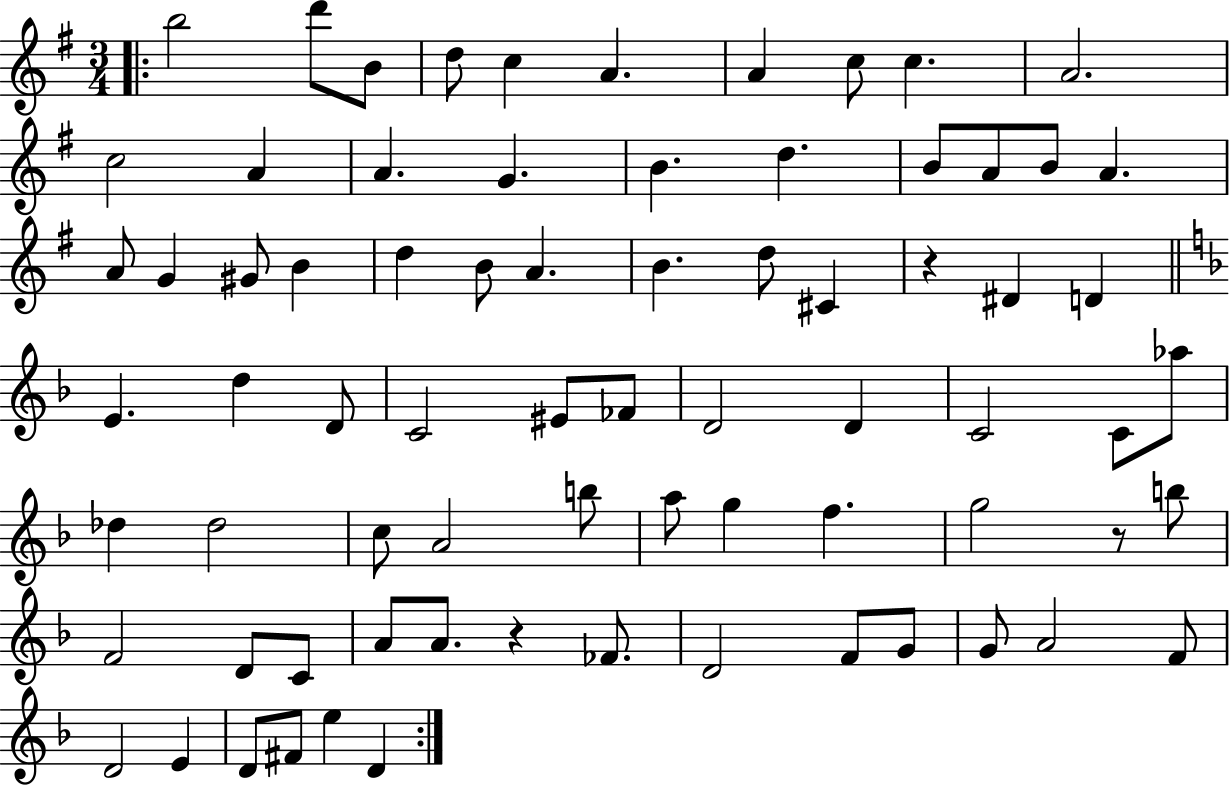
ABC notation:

X:1
T:
M:3/4
L:1/8
K:G
|: b4 d' B | d c2 A3 | A2 c c3 | A6 |
c4 A2 | A3 G3 | B3 d3 | B A B A3 |
A G2 ^G B2 | d2 B A3 | B3 d ^C2 | z2 ^D2 =D2 ||
K:Dm
E3 d2 D | C4 ^E _F | D4 D2 | C4 C _a |
_d2 _d4 | c A4 =b | a g2 f3 | g4 z =b |
F4 D C | A A3/2 z2 _F3/2 | D4 F G | G A4 F |
D4 E2 | D ^F e2 D2 :|